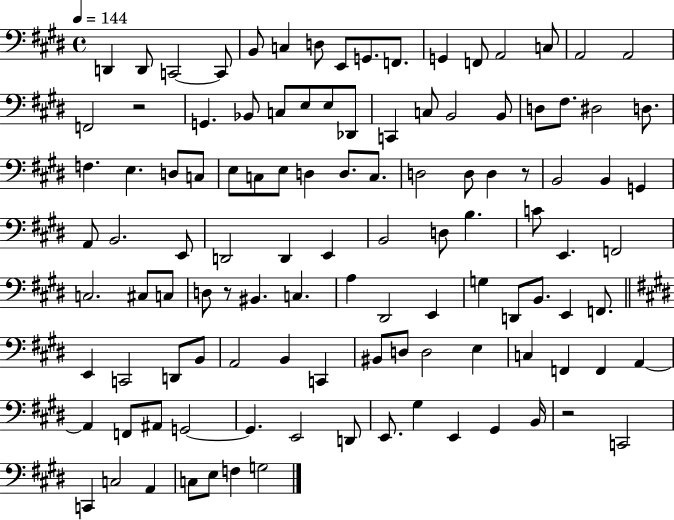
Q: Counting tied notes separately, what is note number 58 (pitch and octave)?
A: E2